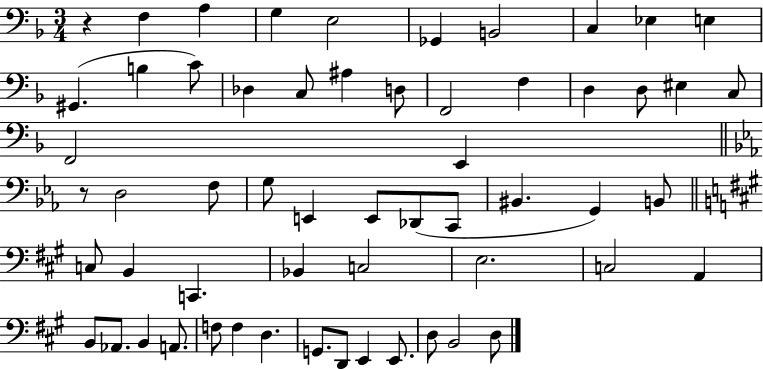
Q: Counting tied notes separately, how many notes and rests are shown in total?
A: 58